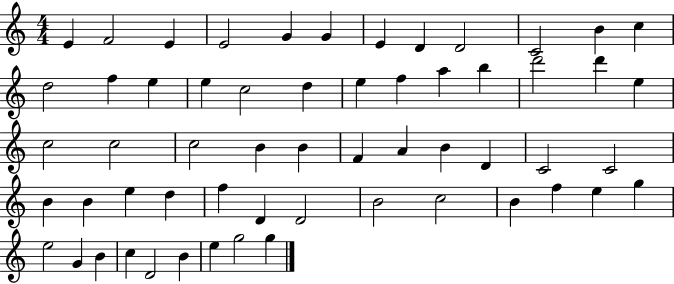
E4/q F4/h E4/q E4/h G4/q G4/q E4/q D4/q D4/h C4/h B4/q C5/q D5/h F5/q E5/q E5/q C5/h D5/q E5/q F5/q A5/q B5/q D6/h D6/q E5/q C5/h C5/h C5/h B4/q B4/q F4/q A4/q B4/q D4/q C4/h C4/h B4/q B4/q E5/q D5/q F5/q D4/q D4/h B4/h C5/h B4/q F5/q E5/q G5/q E5/h G4/q B4/q C5/q D4/h B4/q E5/q G5/h G5/q